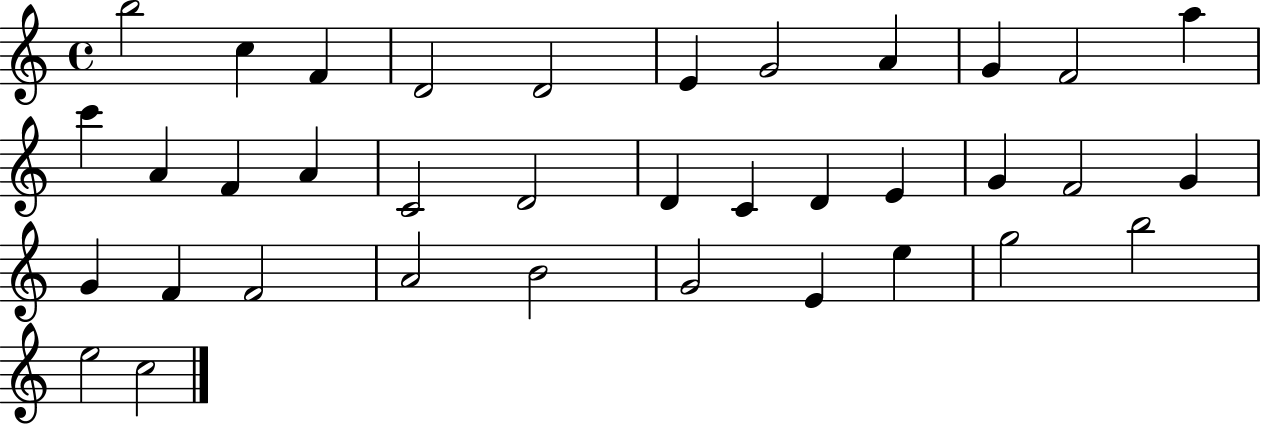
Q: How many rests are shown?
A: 0